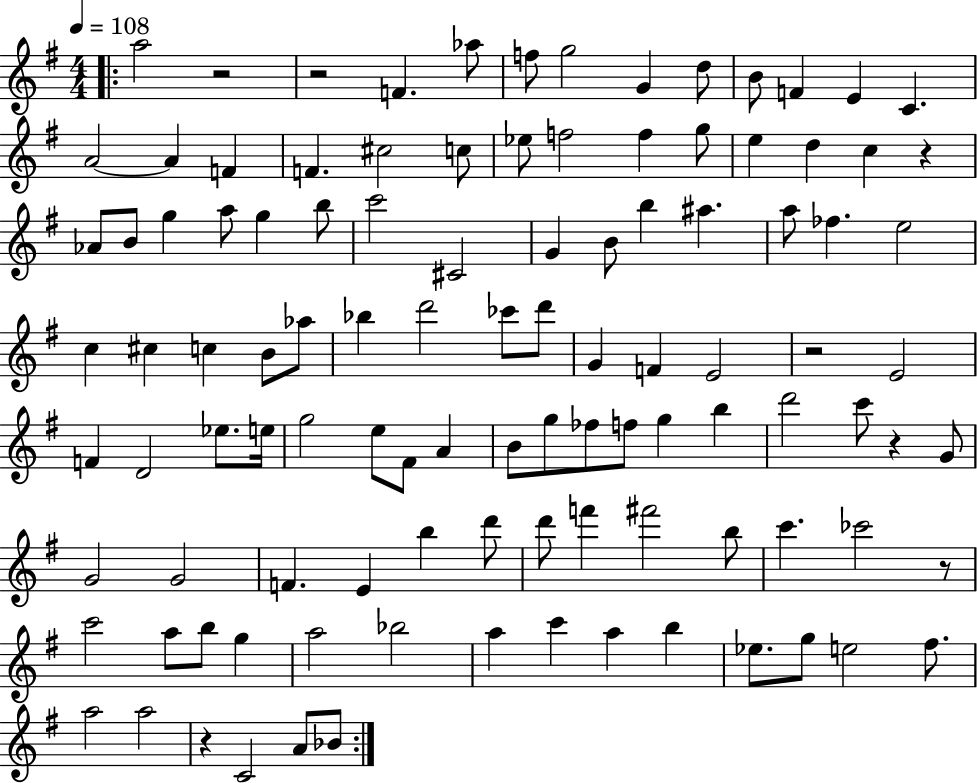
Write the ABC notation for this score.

X:1
T:
M:4/4
L:1/8
Q:1/4=108
K:G
|: a4 z4 | z4 =F3 _a | =f g4 G2 d | B =F2 E2 C3 |
A4- A2 =F2 | =F3 ^c4 =c | _e =f4 =f2 g | e2 d2 c2 z2 |
_A B g2 =a g2 b | c'4 ^C4 | G2 B b2 ^a3 | a _f3 e4 |
c2 ^c2 =c2 B _a | _b2 d'4 _c' d' | G2 =F2 E4 | z4 E4 |
=F2 D4 _e3/2 =e/2 | g4 e F A2 | B g _f =f g2 b2 | d'4 c' z2 G |
G4 G4 | =F3 E2 b2 d' | d' =f'2 ^f'4 b | c'3 _c'4 z |
c'4 a b g2 | a4 _b4 | a2 c'2 a2 b2 | _e3/2 g =e4 f3/2 |
a4 a4 | z2 C4 A _B :|